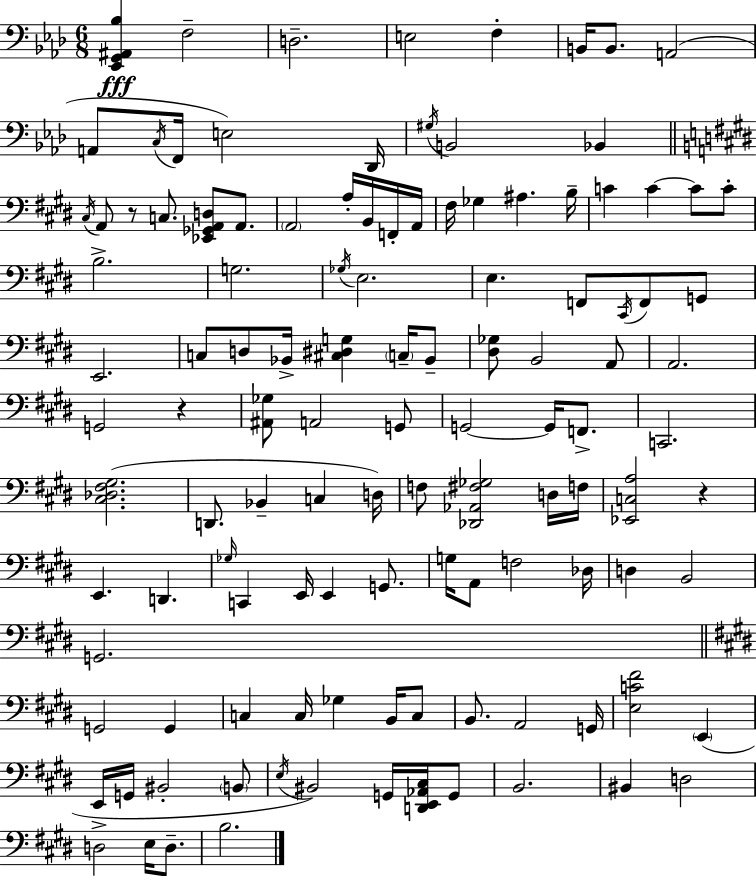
{
  \clef bass
  \numericTimeSignature
  \time 6/8
  \key f \minor
  <ees, g, ais, bes>4\fff f2-- | d2.-- | e2 f4-. | b,16 b,8. a,2( | \break a,8 \acciaccatura { c16 } f,16 e2) des,16 | \acciaccatura { gis16 } b,2 bes,4 | \bar "||" \break \key e \major \acciaccatura { cis16 } a,8 r8 c8. <ees, ges, a, d>8 a,8. | \parenthesize a,2 a16-. b,16 f,16-. a,16 | fis16 ges4 ais4. b16-- | c'4 c'4~ c'8 c'8-. | \break b2.-> | g2. | \acciaccatura { ges16 } e2. | e4. f,8 \acciaccatura { cis,16 } f,8 g,8 | \break e,2. | c8 d8 bes,16-> <cis dis g>4 \parenthesize c16-- bes,8-- | <dis ges>8 b,2 a,8 | a,2. | \break g,2 r4 | <ais, ges>8 a,2 g,8 | g,2~ g,16 f,8.-> | c,2. | \break <cis des fis gis>2.( | d,8. bes,4-- c4 d16) | f8 <des, aes, fis ges>2 d16 f16 | <ees, c a>2 r4 | \break e,4. d,4. | \grace { ges16 } c,4 e,16 e,4 g,8. | g16 a,8 f2 des16 | d4 b,2 | \break g,2. | \bar "||" \break \key e \major g,2 g,4 | c4 c16 ges4 b,16 c8 | b,8. a,2 g,16 | <e c' fis'>2 \parenthesize e,4( | \break e,16 g,16 bis,2-. \parenthesize b,8 | \acciaccatura { e16 }) bis,2 g,16 <d, e, aes, cis>16 g,8 | b,2. | bis,4 d2 | \break d2-> e16 d8.-- | b2. | \bar "|."
}